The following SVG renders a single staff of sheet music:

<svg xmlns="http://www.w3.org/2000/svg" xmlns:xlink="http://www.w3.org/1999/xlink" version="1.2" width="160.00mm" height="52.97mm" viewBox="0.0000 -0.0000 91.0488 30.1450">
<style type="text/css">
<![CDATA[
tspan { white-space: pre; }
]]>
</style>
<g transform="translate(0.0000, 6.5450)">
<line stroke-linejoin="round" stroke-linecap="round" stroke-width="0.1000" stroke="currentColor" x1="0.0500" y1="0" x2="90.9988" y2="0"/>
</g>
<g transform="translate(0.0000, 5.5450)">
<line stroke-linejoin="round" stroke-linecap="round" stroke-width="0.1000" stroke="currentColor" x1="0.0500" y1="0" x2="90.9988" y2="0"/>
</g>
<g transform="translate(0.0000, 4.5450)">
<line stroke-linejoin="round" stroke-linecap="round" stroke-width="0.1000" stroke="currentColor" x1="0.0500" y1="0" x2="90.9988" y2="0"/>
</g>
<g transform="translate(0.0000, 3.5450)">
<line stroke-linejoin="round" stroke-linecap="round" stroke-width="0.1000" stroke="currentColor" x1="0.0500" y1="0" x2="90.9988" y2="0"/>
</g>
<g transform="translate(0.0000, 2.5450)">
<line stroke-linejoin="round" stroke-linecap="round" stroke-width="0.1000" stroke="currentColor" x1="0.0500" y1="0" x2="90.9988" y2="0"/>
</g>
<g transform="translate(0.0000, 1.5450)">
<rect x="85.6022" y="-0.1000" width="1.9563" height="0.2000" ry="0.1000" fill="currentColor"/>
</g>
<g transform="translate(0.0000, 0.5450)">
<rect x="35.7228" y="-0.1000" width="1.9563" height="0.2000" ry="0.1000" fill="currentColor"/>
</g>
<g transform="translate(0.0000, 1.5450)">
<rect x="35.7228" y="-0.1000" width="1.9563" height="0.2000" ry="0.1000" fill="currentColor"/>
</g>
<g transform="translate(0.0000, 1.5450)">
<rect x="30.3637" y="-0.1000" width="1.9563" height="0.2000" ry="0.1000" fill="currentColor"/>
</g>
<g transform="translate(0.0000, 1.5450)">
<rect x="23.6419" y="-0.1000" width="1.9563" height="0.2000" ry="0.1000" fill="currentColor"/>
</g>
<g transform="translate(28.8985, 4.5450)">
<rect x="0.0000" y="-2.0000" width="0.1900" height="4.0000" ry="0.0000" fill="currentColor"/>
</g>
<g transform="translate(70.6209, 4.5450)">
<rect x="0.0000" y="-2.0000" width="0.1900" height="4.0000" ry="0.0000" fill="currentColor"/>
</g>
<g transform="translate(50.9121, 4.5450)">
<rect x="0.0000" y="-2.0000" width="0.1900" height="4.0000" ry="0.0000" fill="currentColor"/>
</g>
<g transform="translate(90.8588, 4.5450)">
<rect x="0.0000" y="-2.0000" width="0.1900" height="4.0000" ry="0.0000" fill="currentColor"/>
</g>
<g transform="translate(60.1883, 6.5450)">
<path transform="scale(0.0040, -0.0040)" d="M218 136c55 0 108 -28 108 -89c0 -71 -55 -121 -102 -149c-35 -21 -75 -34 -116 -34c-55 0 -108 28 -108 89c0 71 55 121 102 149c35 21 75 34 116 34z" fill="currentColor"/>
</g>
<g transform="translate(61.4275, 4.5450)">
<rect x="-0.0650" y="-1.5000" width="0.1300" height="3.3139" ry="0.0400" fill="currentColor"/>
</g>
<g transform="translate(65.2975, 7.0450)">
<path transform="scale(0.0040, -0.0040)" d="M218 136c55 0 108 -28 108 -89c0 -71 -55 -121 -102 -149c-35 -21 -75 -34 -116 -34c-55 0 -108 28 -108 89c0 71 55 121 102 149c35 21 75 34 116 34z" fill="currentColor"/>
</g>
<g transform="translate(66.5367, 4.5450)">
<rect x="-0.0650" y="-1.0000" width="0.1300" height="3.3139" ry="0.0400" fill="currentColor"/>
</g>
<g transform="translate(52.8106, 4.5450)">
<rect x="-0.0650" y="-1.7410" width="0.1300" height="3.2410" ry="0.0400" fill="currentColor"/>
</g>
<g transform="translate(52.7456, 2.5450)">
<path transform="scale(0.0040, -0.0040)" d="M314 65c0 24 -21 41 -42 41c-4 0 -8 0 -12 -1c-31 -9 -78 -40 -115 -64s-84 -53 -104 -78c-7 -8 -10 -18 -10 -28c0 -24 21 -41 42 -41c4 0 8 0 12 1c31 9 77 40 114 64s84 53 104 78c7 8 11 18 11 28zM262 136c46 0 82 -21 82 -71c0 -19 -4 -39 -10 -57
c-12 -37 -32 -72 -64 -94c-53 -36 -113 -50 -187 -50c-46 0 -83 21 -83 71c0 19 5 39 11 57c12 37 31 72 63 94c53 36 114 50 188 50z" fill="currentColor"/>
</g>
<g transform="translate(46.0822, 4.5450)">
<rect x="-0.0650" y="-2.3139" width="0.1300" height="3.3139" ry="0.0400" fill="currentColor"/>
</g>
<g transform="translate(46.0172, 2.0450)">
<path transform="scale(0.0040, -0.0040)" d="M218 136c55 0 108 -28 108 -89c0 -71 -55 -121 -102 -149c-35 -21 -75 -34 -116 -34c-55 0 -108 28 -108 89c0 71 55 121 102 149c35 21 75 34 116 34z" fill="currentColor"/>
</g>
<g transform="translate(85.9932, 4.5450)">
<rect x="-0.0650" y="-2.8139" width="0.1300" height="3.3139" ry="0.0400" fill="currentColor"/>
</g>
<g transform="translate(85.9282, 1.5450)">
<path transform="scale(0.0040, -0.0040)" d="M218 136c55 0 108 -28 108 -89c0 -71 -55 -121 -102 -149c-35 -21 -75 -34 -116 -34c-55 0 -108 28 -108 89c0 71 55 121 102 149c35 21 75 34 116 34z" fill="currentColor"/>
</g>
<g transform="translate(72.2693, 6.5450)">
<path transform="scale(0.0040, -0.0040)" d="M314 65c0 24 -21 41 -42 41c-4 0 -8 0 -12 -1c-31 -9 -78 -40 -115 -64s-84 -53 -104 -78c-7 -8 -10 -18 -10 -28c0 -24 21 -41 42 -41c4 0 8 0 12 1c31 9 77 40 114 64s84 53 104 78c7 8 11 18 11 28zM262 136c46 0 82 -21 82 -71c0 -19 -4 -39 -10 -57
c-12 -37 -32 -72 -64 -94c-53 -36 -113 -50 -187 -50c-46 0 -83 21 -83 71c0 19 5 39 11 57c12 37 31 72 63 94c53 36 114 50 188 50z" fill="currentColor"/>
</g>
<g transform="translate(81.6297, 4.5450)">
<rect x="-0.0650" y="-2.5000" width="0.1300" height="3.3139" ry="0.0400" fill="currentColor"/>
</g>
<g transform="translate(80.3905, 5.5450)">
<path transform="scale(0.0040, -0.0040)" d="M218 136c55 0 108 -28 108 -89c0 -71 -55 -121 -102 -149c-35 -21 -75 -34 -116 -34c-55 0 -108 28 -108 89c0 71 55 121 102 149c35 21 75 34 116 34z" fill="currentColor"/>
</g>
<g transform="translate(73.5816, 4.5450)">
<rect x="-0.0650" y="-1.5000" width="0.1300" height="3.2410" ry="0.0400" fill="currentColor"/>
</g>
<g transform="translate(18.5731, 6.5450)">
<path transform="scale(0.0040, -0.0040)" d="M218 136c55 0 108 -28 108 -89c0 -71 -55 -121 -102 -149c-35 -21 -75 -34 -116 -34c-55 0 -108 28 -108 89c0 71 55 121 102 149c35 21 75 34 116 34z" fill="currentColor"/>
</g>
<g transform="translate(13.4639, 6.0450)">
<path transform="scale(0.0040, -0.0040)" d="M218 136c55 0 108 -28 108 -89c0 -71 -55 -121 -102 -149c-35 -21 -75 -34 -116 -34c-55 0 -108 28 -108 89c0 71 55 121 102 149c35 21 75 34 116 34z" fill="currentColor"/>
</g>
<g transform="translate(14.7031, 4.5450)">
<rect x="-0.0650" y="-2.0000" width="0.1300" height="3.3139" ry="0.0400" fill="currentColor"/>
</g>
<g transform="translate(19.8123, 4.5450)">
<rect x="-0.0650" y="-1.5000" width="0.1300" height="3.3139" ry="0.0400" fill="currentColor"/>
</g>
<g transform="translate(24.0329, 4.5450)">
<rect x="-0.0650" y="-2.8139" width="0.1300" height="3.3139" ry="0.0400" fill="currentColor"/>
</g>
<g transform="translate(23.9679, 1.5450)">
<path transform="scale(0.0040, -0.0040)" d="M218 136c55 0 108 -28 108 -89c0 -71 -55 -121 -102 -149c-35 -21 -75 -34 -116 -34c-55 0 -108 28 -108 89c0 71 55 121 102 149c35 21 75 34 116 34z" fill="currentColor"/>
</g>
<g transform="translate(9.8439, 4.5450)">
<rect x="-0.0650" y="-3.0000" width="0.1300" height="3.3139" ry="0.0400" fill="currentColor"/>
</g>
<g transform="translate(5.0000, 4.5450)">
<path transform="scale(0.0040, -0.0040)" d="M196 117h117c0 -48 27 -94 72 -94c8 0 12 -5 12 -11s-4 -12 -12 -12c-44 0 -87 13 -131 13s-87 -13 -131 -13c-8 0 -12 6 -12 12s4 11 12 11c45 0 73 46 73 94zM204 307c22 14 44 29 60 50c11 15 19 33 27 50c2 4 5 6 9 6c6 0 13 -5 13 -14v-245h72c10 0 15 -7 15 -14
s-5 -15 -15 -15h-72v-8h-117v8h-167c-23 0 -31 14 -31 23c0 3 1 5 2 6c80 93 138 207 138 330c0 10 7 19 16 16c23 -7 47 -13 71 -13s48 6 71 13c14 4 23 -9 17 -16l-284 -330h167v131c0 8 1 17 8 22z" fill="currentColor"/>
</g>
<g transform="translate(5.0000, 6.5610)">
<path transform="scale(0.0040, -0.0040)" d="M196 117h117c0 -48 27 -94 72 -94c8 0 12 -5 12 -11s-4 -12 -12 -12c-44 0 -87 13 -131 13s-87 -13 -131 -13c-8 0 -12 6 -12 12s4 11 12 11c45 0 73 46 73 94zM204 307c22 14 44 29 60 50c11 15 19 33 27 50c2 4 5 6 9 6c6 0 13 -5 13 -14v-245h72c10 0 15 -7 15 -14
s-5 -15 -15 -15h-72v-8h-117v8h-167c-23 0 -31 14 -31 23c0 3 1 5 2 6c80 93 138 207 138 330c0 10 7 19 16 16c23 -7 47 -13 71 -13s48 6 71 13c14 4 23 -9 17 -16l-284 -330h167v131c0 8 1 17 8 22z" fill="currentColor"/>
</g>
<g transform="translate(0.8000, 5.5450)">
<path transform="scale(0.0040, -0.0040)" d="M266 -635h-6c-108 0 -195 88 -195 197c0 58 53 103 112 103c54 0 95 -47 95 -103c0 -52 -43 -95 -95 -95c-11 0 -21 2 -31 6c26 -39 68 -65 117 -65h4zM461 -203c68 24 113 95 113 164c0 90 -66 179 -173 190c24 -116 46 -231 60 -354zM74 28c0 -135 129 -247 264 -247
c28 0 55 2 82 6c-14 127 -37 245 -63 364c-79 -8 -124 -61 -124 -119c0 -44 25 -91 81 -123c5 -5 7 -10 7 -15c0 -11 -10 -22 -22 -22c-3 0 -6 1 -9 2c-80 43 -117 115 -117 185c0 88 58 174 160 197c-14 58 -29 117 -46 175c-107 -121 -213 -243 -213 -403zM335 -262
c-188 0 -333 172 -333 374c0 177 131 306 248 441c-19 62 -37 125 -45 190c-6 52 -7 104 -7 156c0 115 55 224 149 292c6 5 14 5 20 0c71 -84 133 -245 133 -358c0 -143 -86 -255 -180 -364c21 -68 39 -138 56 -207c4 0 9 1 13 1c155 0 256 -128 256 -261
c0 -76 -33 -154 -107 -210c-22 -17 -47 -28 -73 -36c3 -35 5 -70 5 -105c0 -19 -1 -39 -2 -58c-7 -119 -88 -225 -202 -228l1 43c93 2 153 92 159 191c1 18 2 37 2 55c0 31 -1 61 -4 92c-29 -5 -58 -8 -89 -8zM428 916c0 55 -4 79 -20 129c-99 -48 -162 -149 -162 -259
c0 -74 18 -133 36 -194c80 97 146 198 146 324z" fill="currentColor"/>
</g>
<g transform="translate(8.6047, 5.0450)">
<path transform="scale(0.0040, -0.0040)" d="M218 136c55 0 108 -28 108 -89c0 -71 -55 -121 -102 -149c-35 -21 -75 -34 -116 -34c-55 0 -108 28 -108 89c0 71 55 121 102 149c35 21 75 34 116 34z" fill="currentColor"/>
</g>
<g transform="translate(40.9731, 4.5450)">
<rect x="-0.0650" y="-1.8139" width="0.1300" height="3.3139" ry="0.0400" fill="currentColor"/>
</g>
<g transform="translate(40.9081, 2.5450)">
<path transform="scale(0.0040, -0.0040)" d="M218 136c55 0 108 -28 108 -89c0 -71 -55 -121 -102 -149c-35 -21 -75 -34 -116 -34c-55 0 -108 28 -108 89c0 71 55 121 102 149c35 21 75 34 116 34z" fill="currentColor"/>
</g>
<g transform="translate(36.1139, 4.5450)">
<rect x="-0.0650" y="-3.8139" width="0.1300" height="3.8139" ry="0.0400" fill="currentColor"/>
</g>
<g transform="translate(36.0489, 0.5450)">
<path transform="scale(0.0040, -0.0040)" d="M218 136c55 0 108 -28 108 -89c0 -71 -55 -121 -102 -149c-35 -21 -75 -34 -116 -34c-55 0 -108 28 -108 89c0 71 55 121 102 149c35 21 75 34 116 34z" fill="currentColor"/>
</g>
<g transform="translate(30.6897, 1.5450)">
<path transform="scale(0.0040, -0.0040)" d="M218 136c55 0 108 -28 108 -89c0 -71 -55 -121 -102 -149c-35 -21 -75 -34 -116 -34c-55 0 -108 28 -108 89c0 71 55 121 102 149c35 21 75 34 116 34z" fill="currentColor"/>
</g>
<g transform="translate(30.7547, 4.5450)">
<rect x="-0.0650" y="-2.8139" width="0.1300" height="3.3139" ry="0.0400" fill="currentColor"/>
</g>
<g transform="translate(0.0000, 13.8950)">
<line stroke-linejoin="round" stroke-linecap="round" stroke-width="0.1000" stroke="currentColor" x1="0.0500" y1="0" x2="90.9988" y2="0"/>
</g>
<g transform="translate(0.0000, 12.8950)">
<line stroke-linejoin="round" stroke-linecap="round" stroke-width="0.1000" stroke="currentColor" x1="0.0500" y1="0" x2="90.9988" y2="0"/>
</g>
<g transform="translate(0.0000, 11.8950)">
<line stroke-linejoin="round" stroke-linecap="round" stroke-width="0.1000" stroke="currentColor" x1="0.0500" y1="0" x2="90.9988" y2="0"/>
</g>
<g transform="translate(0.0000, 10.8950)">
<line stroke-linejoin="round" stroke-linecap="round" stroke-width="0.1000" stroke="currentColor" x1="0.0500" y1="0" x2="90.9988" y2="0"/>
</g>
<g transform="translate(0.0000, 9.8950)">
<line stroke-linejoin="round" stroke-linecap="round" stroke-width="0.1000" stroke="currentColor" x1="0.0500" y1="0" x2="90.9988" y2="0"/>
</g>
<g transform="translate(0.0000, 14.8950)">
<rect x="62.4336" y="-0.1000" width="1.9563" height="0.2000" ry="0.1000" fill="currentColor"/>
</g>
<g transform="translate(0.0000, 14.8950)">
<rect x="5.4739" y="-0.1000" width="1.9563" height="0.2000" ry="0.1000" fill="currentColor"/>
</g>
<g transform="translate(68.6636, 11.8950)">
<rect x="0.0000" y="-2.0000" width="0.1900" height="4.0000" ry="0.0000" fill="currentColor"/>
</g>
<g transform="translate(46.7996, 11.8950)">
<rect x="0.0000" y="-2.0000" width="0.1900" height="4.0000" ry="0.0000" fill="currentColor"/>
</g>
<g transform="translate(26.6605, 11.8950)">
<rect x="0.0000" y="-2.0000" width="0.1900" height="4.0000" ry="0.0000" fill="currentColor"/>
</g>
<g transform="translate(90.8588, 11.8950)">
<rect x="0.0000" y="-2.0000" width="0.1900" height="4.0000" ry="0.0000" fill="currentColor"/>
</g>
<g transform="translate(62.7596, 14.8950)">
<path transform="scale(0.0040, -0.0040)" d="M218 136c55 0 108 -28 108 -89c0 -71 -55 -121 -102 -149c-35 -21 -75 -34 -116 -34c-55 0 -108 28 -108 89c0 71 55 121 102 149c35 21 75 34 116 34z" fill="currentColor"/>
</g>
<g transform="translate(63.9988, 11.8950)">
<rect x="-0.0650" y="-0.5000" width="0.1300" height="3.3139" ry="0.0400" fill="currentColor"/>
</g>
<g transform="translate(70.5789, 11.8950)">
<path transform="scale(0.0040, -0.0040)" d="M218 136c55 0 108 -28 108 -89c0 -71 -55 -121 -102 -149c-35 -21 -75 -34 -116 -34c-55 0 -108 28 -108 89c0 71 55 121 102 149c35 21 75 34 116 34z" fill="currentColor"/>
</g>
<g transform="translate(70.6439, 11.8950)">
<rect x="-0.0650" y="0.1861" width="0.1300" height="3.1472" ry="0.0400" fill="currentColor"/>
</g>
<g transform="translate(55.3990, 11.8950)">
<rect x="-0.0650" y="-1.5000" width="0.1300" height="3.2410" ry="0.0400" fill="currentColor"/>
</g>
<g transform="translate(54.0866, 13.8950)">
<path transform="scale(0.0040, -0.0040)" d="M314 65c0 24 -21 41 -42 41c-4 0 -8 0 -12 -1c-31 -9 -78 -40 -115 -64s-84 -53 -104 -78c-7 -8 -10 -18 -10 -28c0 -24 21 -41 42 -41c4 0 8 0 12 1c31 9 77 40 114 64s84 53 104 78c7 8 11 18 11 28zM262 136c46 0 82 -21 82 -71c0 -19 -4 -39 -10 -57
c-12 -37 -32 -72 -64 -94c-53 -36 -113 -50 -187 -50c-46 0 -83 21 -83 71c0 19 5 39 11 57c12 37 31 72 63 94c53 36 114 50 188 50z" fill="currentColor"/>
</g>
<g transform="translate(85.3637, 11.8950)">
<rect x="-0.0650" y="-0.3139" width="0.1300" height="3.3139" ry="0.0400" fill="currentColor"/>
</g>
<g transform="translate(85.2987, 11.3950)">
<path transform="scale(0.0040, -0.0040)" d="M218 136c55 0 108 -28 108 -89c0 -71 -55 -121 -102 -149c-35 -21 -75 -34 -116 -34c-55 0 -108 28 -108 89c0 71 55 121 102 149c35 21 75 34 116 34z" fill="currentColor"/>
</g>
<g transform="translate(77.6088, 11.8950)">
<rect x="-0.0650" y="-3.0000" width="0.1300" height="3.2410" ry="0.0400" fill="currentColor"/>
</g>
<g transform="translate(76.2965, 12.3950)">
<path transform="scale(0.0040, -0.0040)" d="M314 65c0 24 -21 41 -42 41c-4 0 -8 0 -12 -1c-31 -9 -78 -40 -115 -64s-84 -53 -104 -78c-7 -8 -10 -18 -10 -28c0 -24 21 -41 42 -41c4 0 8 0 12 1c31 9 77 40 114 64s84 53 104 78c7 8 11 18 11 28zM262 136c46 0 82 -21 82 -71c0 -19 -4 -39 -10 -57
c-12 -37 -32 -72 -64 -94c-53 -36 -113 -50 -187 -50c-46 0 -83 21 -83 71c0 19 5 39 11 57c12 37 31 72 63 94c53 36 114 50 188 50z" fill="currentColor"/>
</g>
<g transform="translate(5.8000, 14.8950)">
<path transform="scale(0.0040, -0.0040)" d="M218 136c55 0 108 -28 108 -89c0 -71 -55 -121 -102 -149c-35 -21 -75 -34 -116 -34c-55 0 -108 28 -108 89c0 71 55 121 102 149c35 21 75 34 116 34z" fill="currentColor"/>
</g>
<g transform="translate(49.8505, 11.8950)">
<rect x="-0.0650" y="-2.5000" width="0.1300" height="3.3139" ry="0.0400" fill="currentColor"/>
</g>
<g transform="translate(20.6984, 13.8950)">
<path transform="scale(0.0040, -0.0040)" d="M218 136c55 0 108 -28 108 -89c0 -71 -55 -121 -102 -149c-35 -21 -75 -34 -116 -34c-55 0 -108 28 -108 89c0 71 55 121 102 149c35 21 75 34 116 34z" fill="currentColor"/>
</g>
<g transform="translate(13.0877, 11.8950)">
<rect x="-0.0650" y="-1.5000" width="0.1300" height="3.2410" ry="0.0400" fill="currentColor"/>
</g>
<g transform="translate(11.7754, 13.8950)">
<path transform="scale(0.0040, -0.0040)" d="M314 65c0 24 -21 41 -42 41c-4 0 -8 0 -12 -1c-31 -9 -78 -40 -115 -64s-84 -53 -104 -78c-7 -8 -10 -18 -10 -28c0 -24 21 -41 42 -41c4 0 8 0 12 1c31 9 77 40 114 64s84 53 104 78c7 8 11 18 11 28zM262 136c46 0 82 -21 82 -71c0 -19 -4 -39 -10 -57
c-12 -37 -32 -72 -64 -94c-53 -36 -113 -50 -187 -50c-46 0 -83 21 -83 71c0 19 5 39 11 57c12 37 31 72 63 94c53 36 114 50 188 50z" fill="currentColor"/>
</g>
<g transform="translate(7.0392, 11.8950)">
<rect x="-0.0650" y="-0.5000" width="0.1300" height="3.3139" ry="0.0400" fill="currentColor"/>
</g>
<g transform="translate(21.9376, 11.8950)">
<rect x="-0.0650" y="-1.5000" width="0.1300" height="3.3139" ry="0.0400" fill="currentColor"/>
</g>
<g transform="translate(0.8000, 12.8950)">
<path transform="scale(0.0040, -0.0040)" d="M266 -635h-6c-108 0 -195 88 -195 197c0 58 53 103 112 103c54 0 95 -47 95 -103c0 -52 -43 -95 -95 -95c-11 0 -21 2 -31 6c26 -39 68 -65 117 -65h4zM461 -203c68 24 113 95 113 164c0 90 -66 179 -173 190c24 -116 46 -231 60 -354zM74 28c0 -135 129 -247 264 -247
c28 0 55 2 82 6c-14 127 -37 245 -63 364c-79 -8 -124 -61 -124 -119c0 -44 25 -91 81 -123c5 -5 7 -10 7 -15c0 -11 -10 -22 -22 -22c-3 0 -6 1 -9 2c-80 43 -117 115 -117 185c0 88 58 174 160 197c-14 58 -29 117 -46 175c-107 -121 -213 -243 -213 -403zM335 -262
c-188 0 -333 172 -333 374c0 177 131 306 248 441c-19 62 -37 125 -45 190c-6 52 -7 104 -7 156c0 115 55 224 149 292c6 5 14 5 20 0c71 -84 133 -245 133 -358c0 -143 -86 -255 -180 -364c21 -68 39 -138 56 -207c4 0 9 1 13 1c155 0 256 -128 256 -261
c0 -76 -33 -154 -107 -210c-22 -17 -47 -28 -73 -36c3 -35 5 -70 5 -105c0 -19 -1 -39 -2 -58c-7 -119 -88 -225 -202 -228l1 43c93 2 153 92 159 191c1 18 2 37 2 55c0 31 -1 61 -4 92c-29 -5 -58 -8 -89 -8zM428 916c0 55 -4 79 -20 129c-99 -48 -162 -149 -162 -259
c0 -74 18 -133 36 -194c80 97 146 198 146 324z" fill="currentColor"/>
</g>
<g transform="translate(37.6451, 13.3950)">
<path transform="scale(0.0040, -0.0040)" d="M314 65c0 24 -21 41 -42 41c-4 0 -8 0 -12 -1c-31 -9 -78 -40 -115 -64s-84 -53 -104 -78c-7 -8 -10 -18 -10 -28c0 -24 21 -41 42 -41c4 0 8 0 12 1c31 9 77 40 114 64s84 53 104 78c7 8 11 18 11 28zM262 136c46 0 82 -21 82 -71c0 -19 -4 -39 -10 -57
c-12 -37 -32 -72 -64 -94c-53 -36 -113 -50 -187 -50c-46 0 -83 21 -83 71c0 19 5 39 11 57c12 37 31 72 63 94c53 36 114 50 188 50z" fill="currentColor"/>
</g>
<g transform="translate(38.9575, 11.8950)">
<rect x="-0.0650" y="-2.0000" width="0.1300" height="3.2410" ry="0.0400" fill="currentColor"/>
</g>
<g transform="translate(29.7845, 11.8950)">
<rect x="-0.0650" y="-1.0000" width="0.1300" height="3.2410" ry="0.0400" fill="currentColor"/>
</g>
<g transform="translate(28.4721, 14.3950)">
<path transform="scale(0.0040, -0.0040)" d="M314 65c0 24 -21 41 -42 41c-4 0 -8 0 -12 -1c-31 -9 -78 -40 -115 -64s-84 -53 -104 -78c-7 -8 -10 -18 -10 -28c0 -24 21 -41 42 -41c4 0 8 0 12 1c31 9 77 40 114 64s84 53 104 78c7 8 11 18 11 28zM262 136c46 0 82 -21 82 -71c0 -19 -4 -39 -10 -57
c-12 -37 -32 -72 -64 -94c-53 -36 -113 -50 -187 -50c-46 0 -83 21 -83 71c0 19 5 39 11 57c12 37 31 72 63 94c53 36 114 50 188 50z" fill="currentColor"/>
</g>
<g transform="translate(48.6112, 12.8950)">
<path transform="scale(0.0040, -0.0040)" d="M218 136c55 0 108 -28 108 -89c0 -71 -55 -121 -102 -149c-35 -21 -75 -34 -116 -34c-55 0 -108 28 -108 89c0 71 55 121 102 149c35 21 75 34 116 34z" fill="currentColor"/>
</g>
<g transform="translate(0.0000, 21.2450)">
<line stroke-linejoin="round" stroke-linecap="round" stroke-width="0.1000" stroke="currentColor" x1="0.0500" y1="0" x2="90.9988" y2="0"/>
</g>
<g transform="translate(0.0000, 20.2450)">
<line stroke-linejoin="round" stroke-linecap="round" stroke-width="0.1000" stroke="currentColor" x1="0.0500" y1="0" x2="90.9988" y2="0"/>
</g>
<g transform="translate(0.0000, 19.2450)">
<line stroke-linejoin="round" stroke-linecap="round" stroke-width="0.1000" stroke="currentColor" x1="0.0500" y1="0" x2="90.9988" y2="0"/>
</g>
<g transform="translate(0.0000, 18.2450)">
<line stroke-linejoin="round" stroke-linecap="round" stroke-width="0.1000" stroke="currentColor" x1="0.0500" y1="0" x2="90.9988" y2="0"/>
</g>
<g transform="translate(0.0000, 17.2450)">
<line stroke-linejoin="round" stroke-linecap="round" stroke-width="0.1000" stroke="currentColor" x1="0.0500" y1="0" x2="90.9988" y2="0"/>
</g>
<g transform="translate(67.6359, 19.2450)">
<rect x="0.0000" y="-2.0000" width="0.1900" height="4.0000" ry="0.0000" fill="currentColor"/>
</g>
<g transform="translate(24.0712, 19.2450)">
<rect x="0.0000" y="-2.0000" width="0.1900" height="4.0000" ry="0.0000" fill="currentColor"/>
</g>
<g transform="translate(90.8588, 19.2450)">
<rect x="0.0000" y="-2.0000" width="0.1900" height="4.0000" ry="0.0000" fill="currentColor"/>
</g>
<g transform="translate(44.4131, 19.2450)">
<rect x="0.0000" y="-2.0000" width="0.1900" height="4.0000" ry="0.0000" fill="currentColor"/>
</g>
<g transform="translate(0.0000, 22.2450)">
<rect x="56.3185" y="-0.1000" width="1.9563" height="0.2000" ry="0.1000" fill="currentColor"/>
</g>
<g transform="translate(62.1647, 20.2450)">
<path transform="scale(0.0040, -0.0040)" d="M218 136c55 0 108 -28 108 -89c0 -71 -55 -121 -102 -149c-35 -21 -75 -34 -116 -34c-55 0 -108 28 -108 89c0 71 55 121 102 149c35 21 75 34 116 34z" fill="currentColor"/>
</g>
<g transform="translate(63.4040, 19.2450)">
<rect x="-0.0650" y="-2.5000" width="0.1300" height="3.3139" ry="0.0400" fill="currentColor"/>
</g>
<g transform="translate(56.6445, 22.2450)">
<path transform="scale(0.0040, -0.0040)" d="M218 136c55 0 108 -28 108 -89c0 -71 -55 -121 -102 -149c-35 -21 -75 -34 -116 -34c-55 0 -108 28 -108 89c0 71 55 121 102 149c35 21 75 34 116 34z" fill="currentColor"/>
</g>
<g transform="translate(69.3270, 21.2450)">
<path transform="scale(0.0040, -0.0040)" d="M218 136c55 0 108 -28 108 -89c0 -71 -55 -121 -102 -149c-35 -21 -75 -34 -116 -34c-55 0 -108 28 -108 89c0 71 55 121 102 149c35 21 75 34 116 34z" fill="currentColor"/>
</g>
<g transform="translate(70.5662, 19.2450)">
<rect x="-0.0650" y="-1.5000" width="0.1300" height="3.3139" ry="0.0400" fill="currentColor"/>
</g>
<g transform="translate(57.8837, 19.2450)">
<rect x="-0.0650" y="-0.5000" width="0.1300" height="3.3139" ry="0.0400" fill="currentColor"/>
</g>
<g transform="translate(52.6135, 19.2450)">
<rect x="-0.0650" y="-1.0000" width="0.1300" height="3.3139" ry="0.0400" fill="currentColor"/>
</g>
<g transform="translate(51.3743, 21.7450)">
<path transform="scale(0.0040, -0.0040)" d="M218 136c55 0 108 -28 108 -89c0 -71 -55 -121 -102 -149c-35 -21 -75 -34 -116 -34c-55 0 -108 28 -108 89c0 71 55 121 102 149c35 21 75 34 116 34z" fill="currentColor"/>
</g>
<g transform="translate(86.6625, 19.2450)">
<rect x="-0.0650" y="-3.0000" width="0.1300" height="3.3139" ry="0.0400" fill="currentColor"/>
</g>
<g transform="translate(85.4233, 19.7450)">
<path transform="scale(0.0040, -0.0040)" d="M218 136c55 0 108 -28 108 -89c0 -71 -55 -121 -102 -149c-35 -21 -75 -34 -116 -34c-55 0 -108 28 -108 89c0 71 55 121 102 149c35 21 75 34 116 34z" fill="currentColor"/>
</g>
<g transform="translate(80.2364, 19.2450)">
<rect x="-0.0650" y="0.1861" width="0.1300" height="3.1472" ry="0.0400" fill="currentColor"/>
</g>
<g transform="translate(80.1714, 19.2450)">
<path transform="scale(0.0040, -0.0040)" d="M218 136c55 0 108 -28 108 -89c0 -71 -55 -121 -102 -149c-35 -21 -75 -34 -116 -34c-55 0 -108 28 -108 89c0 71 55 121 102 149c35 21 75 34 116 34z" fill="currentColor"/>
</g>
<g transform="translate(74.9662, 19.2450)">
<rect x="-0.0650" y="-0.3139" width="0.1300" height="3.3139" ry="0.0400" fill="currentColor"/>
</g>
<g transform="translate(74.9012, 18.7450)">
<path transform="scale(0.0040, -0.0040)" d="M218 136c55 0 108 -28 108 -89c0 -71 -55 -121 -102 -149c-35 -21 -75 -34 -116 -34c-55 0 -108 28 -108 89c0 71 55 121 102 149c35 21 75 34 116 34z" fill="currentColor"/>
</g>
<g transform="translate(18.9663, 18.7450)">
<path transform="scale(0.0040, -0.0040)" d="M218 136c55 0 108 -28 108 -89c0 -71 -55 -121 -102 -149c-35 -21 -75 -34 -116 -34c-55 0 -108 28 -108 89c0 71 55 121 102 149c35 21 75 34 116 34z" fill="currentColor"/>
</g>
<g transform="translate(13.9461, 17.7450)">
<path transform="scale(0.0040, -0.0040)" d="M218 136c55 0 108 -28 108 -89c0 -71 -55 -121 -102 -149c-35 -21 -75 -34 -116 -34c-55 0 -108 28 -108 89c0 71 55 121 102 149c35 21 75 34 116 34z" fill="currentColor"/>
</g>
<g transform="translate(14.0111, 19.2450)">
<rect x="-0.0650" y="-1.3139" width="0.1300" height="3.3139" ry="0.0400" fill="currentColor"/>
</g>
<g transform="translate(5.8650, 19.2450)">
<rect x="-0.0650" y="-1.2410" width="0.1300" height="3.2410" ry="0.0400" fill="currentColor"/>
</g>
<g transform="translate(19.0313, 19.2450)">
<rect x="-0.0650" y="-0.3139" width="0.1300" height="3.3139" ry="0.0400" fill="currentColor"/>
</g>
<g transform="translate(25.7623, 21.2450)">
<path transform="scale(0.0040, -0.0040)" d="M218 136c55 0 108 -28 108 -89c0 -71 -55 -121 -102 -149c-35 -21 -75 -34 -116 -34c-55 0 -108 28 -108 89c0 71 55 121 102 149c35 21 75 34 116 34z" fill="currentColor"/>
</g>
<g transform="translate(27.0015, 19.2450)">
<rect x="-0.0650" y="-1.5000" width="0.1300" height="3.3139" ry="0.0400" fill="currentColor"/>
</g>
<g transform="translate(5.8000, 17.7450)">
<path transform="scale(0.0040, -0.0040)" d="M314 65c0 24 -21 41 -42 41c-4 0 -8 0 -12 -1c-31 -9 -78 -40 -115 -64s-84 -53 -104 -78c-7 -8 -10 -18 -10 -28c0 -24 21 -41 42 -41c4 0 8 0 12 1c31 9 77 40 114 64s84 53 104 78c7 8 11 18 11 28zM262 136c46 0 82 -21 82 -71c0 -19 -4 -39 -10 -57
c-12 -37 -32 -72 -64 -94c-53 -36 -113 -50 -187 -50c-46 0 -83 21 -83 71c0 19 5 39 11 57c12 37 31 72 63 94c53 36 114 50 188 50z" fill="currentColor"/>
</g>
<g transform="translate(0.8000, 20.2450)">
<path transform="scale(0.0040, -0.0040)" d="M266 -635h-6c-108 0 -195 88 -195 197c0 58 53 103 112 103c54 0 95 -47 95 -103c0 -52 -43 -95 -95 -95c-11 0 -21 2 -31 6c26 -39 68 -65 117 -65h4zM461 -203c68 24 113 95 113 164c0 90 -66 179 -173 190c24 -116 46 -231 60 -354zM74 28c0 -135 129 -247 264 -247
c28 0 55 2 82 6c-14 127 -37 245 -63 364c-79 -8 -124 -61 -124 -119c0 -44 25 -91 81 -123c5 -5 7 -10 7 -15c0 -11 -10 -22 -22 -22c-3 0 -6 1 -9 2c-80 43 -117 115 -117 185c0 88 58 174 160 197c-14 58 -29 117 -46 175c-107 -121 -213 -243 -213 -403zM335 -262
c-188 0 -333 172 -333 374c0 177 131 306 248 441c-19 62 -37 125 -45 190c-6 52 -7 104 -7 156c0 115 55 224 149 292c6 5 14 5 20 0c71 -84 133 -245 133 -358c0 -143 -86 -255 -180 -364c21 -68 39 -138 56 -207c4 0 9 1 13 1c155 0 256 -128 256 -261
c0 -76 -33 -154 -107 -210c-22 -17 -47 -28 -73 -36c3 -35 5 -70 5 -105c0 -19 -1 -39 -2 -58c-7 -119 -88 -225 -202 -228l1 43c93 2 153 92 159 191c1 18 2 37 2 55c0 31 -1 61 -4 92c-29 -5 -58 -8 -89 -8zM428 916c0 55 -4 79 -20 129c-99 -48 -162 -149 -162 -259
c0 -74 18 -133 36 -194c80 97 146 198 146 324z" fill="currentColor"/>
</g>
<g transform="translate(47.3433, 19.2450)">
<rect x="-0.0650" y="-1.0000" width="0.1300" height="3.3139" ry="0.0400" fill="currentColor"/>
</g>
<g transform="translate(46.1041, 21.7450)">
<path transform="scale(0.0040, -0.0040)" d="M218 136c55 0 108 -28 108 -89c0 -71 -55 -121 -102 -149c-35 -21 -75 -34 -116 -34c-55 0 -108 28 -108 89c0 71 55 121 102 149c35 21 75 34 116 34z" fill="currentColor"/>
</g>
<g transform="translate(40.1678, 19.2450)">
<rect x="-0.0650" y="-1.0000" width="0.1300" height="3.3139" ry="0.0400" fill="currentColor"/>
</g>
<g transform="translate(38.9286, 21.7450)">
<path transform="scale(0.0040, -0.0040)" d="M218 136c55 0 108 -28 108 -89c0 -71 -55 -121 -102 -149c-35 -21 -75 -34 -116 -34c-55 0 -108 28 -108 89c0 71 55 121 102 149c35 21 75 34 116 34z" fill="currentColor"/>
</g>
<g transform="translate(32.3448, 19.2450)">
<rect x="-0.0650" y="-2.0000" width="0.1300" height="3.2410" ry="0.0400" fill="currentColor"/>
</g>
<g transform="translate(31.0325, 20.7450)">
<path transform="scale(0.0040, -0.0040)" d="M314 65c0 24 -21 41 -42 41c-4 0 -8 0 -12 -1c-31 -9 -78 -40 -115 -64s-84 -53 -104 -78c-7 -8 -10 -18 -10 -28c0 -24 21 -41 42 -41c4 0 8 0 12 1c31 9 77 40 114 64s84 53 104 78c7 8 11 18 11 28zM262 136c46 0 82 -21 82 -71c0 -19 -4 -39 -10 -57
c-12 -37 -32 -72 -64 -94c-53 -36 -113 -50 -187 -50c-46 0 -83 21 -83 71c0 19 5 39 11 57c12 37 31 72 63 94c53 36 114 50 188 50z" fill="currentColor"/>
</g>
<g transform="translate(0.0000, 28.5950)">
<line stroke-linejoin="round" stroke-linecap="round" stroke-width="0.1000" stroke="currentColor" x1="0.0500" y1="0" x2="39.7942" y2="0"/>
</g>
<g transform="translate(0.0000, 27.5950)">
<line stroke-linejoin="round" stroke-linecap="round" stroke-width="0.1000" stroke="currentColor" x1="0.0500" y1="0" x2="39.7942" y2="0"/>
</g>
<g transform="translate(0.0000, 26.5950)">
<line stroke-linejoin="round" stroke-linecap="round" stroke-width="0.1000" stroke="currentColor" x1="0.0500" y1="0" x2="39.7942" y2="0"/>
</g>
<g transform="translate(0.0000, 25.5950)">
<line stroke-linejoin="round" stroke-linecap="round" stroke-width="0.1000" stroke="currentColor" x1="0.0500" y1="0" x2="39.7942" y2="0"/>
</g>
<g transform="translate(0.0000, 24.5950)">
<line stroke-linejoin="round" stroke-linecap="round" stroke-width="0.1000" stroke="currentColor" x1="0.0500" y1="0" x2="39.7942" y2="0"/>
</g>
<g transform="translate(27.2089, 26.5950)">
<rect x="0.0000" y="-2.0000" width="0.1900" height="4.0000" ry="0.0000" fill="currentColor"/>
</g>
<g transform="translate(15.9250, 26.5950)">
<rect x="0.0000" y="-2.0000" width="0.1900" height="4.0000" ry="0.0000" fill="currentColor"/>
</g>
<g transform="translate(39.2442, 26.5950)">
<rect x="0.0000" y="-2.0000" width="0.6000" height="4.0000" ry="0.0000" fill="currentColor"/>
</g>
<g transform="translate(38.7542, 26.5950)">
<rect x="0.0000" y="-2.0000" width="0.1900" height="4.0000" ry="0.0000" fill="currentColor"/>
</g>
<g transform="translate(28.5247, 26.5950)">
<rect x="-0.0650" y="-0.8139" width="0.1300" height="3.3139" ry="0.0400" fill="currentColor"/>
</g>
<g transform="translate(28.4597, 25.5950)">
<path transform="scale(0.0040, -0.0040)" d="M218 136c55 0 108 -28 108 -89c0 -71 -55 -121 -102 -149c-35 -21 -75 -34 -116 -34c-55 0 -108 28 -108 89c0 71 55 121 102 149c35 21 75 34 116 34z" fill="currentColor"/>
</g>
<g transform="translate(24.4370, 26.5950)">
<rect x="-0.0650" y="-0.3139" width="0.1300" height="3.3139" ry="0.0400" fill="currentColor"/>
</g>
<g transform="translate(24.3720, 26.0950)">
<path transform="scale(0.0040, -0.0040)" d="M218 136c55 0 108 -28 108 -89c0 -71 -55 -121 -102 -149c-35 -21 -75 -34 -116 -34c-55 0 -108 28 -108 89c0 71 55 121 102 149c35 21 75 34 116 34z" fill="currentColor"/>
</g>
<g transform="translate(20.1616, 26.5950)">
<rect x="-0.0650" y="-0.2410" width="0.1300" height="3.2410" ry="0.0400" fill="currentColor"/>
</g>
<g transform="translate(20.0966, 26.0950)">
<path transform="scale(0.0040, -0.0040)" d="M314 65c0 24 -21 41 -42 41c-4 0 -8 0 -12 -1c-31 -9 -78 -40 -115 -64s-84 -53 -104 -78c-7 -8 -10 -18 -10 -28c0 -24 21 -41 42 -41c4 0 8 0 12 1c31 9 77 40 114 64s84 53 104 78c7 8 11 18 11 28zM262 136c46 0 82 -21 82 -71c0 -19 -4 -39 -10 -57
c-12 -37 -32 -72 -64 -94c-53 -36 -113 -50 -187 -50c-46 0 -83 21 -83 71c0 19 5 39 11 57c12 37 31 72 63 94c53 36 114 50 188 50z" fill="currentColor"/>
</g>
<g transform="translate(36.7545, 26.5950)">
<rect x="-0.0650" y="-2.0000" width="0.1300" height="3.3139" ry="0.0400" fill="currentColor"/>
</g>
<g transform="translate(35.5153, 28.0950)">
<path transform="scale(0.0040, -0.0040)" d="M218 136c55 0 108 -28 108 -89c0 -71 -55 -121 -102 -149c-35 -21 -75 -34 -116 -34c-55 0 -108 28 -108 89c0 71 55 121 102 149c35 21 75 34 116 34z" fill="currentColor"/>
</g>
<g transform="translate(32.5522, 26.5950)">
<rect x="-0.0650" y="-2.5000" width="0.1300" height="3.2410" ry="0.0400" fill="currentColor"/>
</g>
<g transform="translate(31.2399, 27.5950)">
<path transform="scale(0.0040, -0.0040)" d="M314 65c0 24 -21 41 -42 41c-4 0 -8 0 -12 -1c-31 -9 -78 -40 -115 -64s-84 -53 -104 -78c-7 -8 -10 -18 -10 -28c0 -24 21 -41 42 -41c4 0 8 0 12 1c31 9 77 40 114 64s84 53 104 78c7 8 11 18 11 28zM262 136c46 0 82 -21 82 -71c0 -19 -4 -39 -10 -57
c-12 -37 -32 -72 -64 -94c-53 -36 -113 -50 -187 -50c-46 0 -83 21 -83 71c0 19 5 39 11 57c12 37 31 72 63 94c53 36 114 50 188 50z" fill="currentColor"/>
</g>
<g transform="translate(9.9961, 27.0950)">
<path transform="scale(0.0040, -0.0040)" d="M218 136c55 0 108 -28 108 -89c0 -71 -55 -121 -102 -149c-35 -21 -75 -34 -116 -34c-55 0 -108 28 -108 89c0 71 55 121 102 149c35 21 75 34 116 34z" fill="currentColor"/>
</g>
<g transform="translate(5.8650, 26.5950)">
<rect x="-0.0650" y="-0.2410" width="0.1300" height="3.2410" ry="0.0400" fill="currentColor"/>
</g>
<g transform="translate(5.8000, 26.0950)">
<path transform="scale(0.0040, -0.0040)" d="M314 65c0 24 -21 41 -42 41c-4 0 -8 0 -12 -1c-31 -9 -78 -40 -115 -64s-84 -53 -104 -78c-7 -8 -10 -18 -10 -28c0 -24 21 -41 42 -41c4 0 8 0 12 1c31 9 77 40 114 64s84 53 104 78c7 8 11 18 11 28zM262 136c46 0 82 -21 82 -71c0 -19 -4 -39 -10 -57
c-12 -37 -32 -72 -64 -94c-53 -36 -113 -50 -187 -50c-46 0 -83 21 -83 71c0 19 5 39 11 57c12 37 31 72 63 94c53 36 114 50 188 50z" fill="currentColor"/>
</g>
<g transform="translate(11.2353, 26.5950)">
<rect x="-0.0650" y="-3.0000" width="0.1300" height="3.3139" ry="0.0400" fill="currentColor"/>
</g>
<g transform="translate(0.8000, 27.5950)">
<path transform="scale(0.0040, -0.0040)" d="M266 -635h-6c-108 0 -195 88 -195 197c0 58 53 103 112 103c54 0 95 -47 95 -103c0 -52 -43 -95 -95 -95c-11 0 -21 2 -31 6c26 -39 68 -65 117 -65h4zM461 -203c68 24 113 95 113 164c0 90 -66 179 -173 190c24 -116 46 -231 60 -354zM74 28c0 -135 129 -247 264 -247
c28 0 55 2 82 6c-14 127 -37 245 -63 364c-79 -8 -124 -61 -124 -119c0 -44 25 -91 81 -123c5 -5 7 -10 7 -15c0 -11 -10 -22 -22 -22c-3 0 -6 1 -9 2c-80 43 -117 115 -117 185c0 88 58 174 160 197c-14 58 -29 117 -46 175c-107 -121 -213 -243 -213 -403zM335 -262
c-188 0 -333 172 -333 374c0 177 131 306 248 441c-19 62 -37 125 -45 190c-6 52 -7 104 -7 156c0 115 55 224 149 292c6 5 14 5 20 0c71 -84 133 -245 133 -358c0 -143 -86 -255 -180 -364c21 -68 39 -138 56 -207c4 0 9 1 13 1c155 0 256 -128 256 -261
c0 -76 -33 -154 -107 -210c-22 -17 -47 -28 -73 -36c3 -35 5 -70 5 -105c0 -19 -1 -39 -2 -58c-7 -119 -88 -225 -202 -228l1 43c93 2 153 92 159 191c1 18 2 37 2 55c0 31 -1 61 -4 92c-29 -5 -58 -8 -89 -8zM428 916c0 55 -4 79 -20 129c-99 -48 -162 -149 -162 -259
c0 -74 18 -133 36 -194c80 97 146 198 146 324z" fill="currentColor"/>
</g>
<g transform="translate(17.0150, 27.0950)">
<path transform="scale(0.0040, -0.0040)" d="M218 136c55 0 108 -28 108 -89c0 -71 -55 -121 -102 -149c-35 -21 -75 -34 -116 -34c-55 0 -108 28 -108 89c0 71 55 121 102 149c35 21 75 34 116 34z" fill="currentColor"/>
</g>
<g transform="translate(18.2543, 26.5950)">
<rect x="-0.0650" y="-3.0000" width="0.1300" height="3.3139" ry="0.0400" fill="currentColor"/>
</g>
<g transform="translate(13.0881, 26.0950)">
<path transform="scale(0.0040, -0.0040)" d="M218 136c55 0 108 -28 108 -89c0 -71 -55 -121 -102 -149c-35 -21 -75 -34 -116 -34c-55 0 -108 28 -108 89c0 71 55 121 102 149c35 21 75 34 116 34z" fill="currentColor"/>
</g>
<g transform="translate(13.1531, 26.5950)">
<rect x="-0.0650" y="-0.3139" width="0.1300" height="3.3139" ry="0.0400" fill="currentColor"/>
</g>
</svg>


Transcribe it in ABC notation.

X:1
T:
M:4/4
L:1/8
K:C
A2 F2 E2 a2 | a2 c'2 f2 g2 | f4 E2 D2 | E4 G2 a2 |
C2 E4 E2 | D4 F4 | G2 E4 C2 | B2 A4 c2 |
e4 e2 c2 | E2 F4 D2 | D2 D2 C2 G2 | E2 c2 B2 A2 |
c4 A2 c2 | A2 c4 c2 | d2 G4 F2 |]